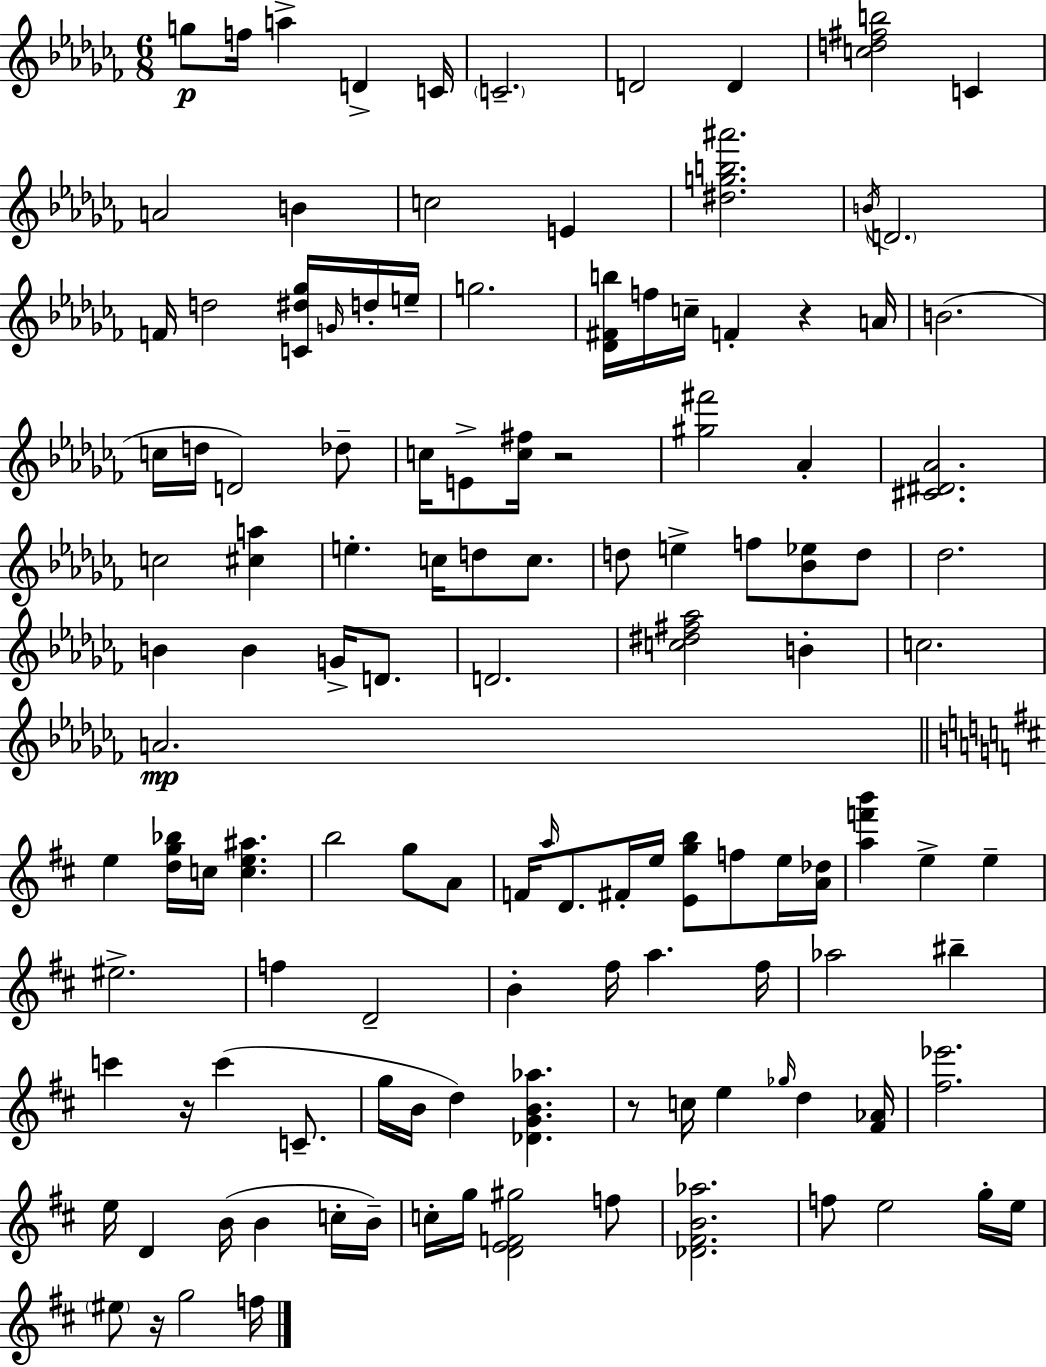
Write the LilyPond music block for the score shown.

{
  \clef treble
  \numericTimeSignature
  \time 6/8
  \key aes \minor
  g''8\p f''16 a''4-> d'4-> c'16 | \parenthesize c'2.-- | d'2 d'4 | <c'' d'' fis'' b''>2 c'4 | \break a'2 b'4 | c''2 e'4 | <dis'' g'' b'' ais'''>2. | \acciaccatura { b'16 } \parenthesize d'2. | \break f'16 d''2 <c' dis'' ges''>16 \grace { g'16 } d''16-. e''16-- | g''2. | <des' fis' b''>16 f''16 c''16-- f'4-. r4 a'16 | b'2.( | \break c''16 d''16 d'2) des''8-- | c''16 e'8-> <c'' fis''>16 r2 | <gis'' fis'''>2 aes'4-. | <cis' dis' aes'>2. | \break c''2 <cis'' a''>4 | e''4.-. c''16 d''8 c''8. | d''8 e''4-> f''8 <bes' ees''>8 d''8 | des''2. | \break b'4 b'4 g'16-> d'8. | d'2. | <c'' dis'' fis'' aes''>2 b'4-. | c''2. | \break a'2.\mp | \bar "||" \break \key d \major e''4 <d'' g'' bes''>16 c''16 <c'' e'' ais''>4. | b''2 g''8 a'8 | f'16 \grace { a''16 } d'8. fis'16-. e''16 <e' g'' b''>8 f''8 e''16 <a' des''>16 | <a'' f''' b'''>4 e''4-> e''4-- | \break eis''2.-> | f''4 d'2-- | b'4-. fis''16 a''4. fis''16 | aes''2 bis''4-- | \break c'''4 r16 c'''4( c'8.-- | g''16 b'16 d''4) <des' g' b' aes''>4. | r8 c''16 e''4 \grace { ges''16 } d''4 <fis' aes'>16 | <fis'' ees'''>2. | \break e''16 d'4 b'16( b'4 c''16-. b'16--) | c''16-. g''16 <d' e' f' gis''>2 f''8 | <des' fis' b' aes''>2. | f''8 e''2 g''16-. e''16 | \break \parenthesize eis''8 r16 g''2 f''16 | \bar "|."
}